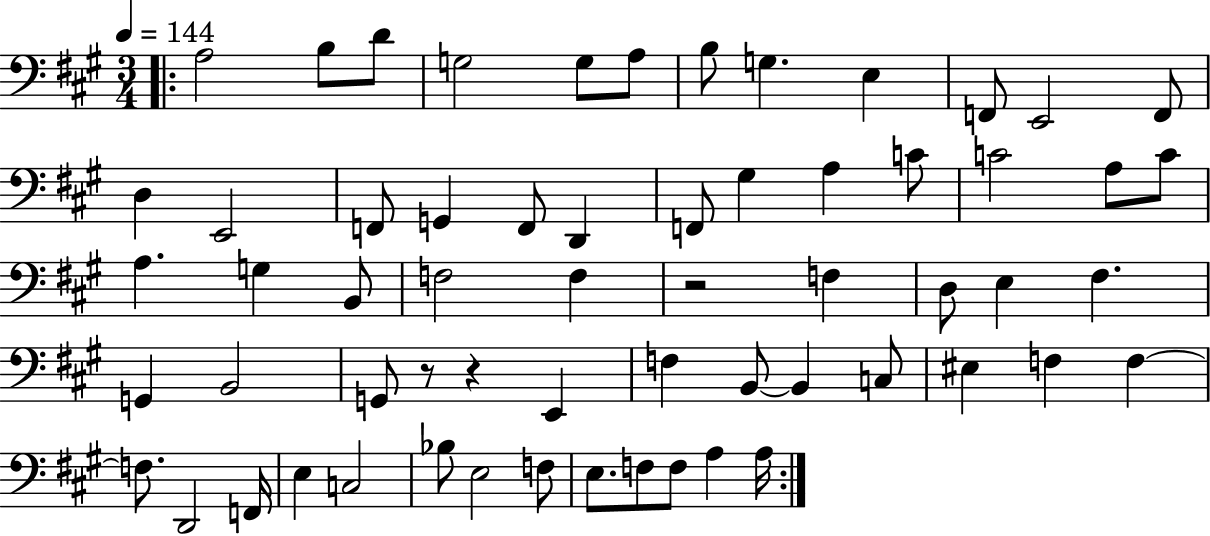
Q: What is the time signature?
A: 3/4